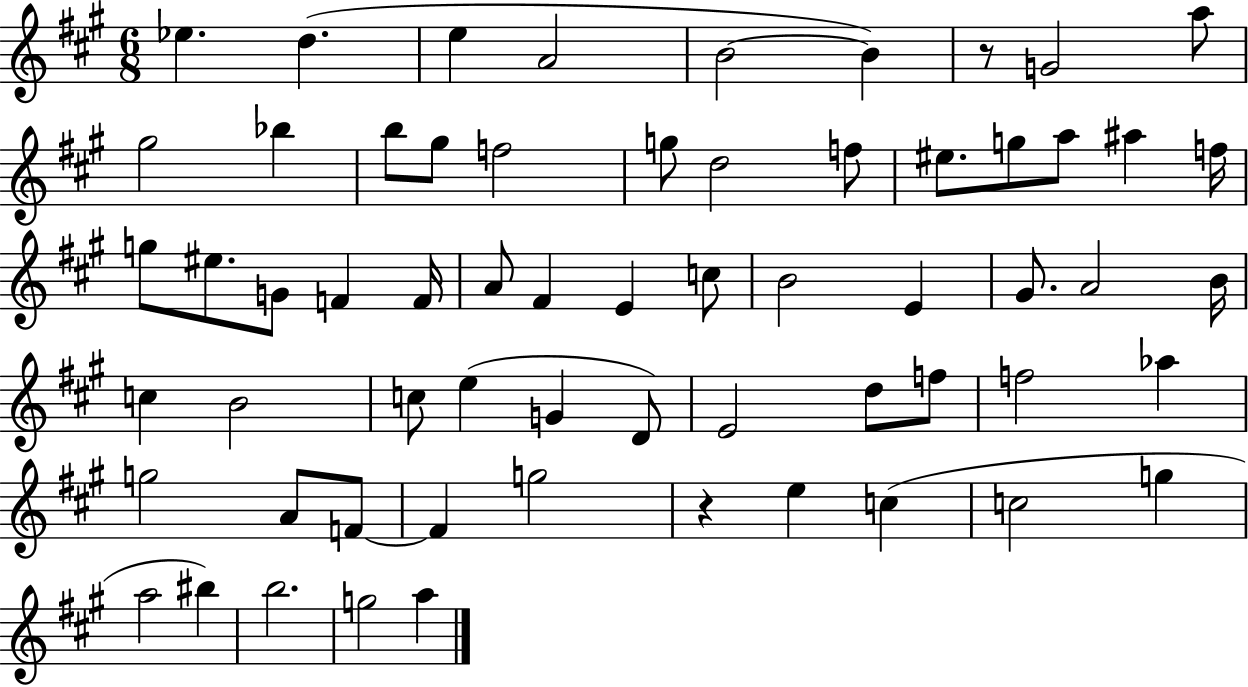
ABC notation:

X:1
T:
M:6/8
L:1/8
K:A
_e3 (d3 | e2 A4 | B4- B2) | z =G4 a |
g4 _b2 | b g =f4 | =g d4 =f | ^e3/2 =g a ^a2 =f/2 |
=g ^e3/2 =G =F2 =F/2 | A F2 E2 =c | B4 E2 | G3/2 A4 B/2 |
=c2 B4 | =c (e2 =G2 D) | E4 d =f | =f4 _a2 |
=g4 A =F- | =F2 =g4 | z2 e2 (=c2 | =c4 =g2 |
a4 ^b2) | b6 | =g4 a2 |]